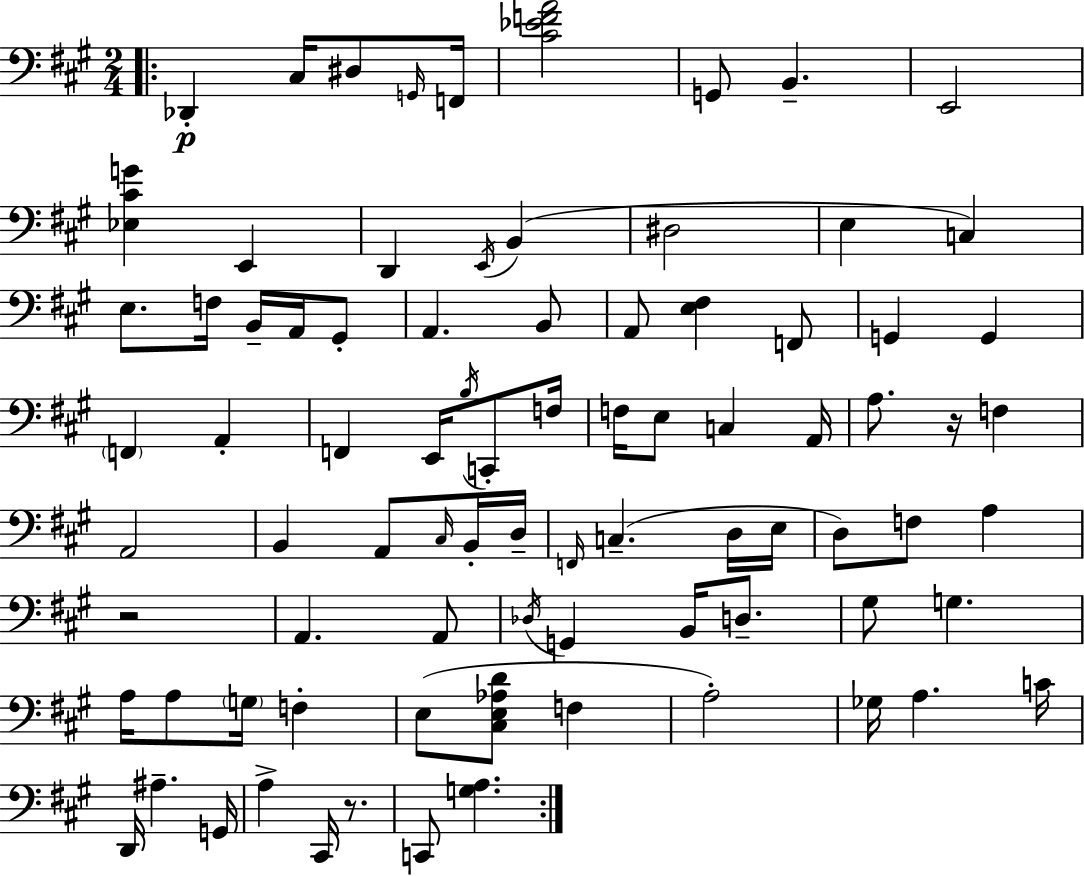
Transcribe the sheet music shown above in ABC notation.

X:1
T:
M:2/4
L:1/8
K:A clef=bass
|: !p!._D,,2 C,/2 ^D, {=G,,/2} =F,,/2 | [C_E=FA]4 | =G,, !tenuto!B,,3 | E,,4 |
[_E,C=G]2 =E,,2 | D,,2 {/E,,/2} (B,,2 | ^D,4 | E,2 =C,2) |
E,3/2 =F,/2 !tenuto!B,,/2 A,,/2 .G,, | A,,3 B,, | A,, [E,F,]2 =F,, | =G,,2 =G,,2 |
=F,,2 .A,,2 | =F,,2 E,,/2 {/B,/2} .=C,, =F,/2 | =F,/2 E, =C,2 A,,/2 | A,3/2 z/2 =F,2 |
A,,4 | B,,2 A,, {C,/2} .B,,/2 !tenuto!D,/2 | {=F,,/2} (!tenuto!=C,3 D,/2 E,/2 | D,) =F, A,2 |
z4 | A,,3 A,, | {/_D,/2} =G,,2 B,,/2 !tenuto!=D,3/2 | G, =G,3 |
A,/2 A, =G,/2 .=F,2 | (E, [C,E,_A,D] =F,2 | .A,4) | _G,/2 A,3 =C/2 |
D,,/2 !tenuto!^A,3 =G,,/2 | !accent!A,2 C,,/2 z3/2 | =C,, [=G,A,]3 :|